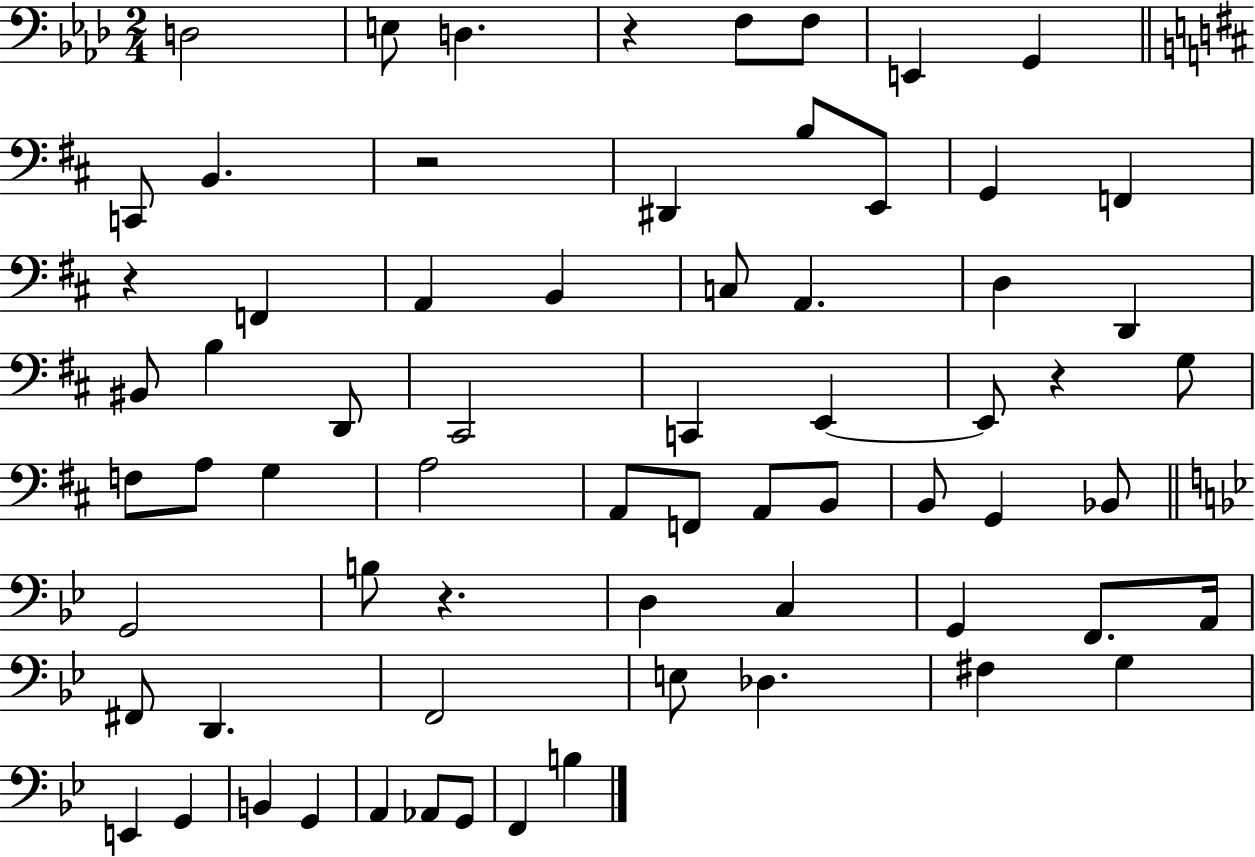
D3/h E3/e D3/q. R/q F3/e F3/e E2/q G2/q C2/e B2/q. R/h D#2/q B3/e E2/e G2/q F2/q R/q F2/q A2/q B2/q C3/e A2/q. D3/q D2/q B#2/e B3/q D2/e C#2/h C2/q E2/q E2/e R/q G3/e F3/e A3/e G3/q A3/h A2/e F2/e A2/e B2/e B2/e G2/q Bb2/e G2/h B3/e R/q. D3/q C3/q G2/q F2/e. A2/s F#2/e D2/q. F2/h E3/e Db3/q. F#3/q G3/q E2/q G2/q B2/q G2/q A2/q Ab2/e G2/e F2/q B3/q